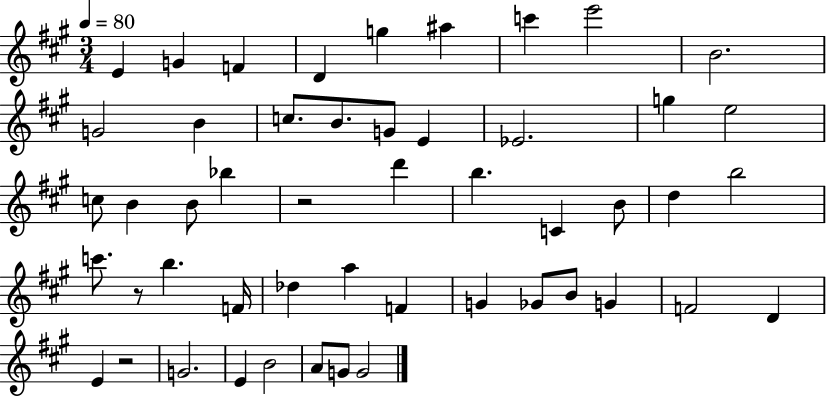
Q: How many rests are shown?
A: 3